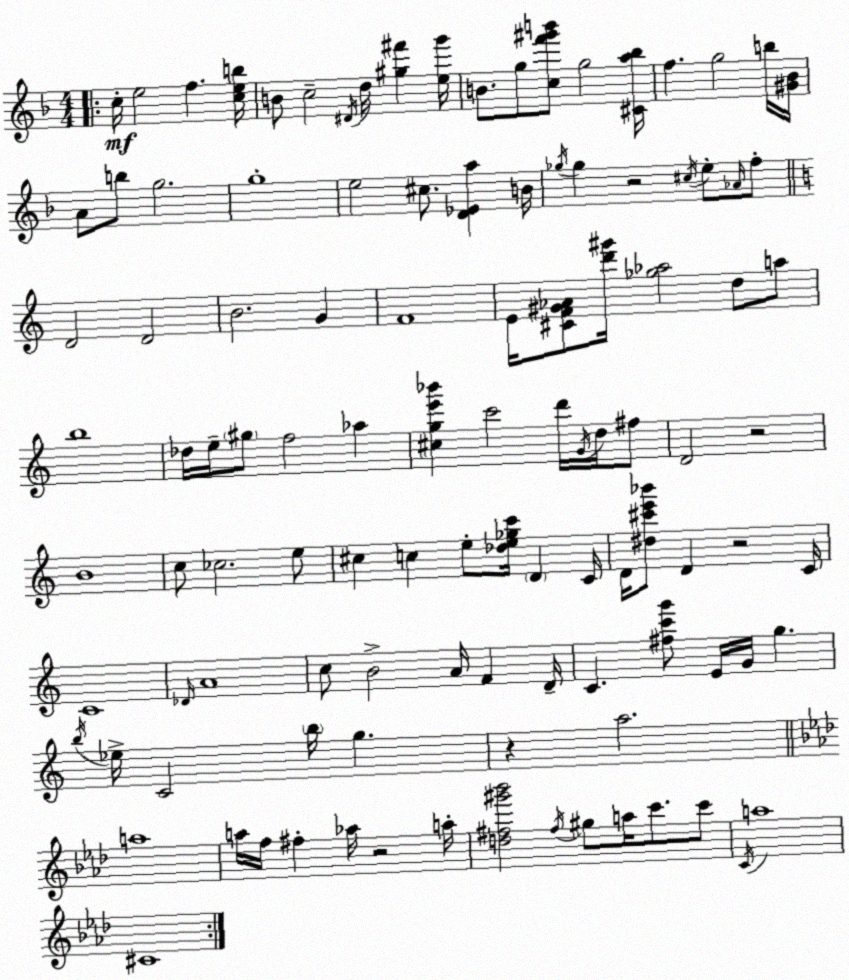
X:1
T:
M:4/4
L:1/8
K:F
|: !mf!.c/2 e4 f3 [ce=b]/2 | =B !tenuto!c4 {/^D/2} =d/2 [^g^f']2 [e=g']/2 | =B3/2 g [cf'^g'=b'] =g4 [^Ca_b]/2 | f3 g4 =b/2 [^G_B]/2 |
A =b g6 | .g8 | e4 ^c3/2 [D_Ea]2 =B/2 | {/_g/2} _g2 z4 {/^c/2} .e {_A/2} .f ||
K:Am
D4 D4 | B6 G2 | F8 | E/2 [^CF^G_A] [d'^g']/2 [_g_a]4 d =a |
b8 | _d/2 !tenuto!e/2 ^g f4 _a2 | [^cge'_b']2 =c'4 d'/2 {/G/2} d/2 ^f | D4 z4 |
B8 | c _c6 e | ^c2 =c2 .e [_de_g=c']/2 =D2 =C/2 | D/2 [^d^c'e'_b'] =D2 z4 =C/2 |
C8 | {_D/2} A8 | c !accent!B4 A/2 F2 !tenuto!D/2 | C3 [^fc'g'] E/2 G/2 g3 |
{/b/2} !accent!_e/2 C4 b/2 g3 | z2 a6 ||
K:Fm
=a8 | =a/2 f/2 .^f2 _a/2 z4 .=a/2 | [=d^f^g'b']4 {/^f/2} ^g =a/2 c'3/2 c' | {/C/2} =a8 |
^C8 :|